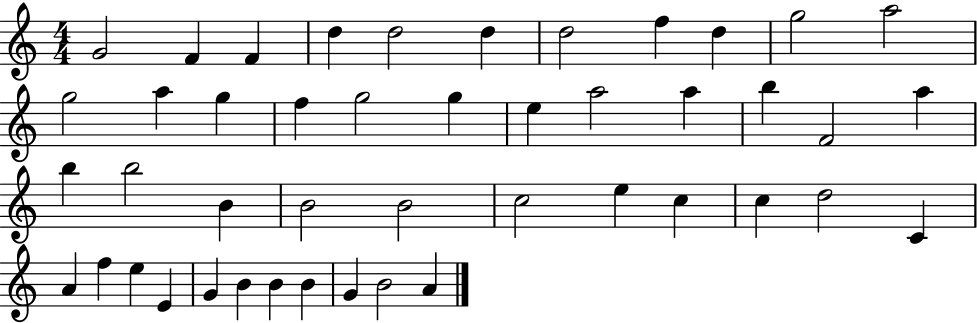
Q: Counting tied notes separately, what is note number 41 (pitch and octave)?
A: B4